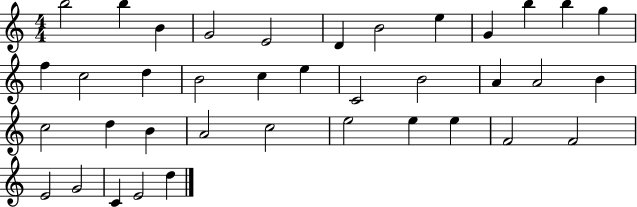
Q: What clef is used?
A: treble